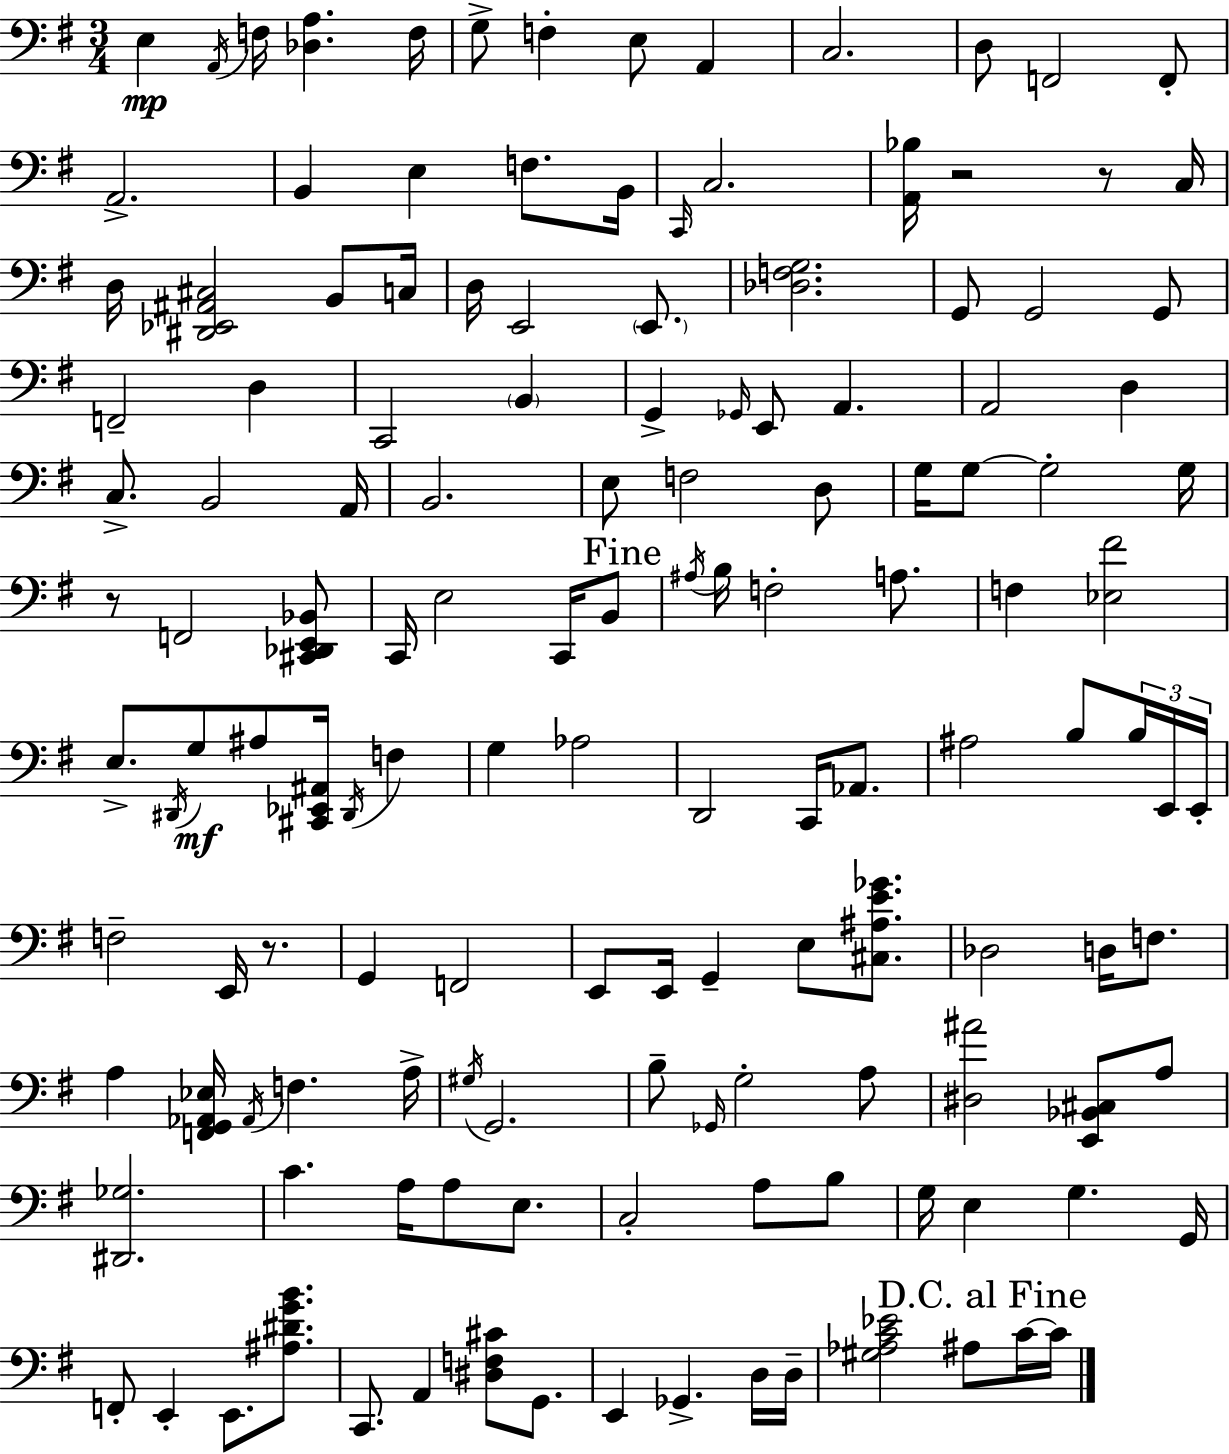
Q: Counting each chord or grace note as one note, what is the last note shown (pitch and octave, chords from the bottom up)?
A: C4